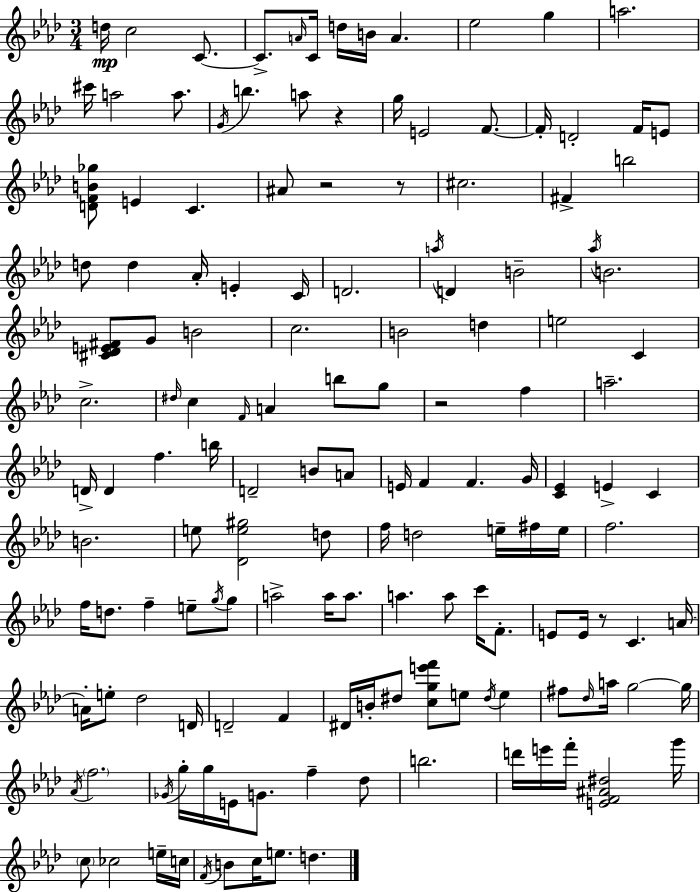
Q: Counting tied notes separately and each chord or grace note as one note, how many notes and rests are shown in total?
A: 148